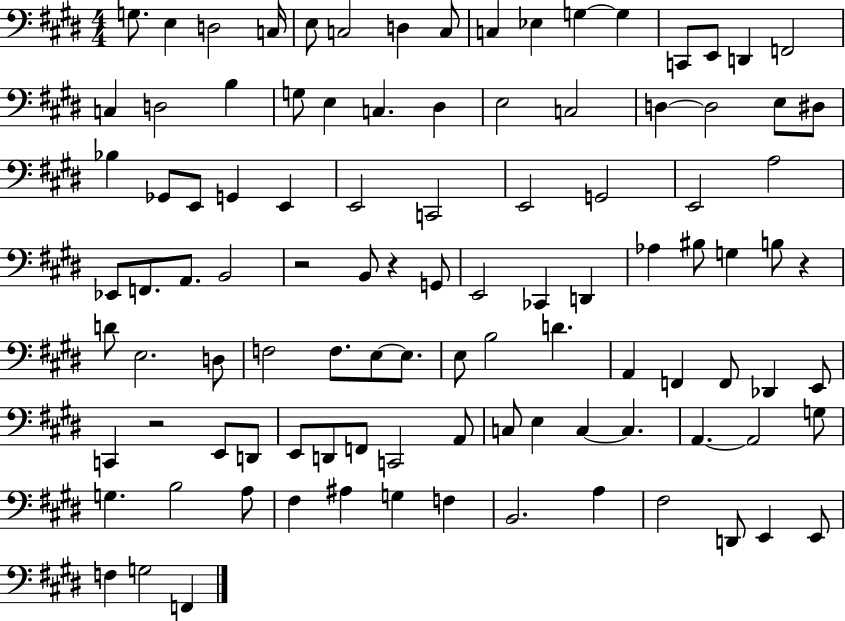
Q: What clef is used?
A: bass